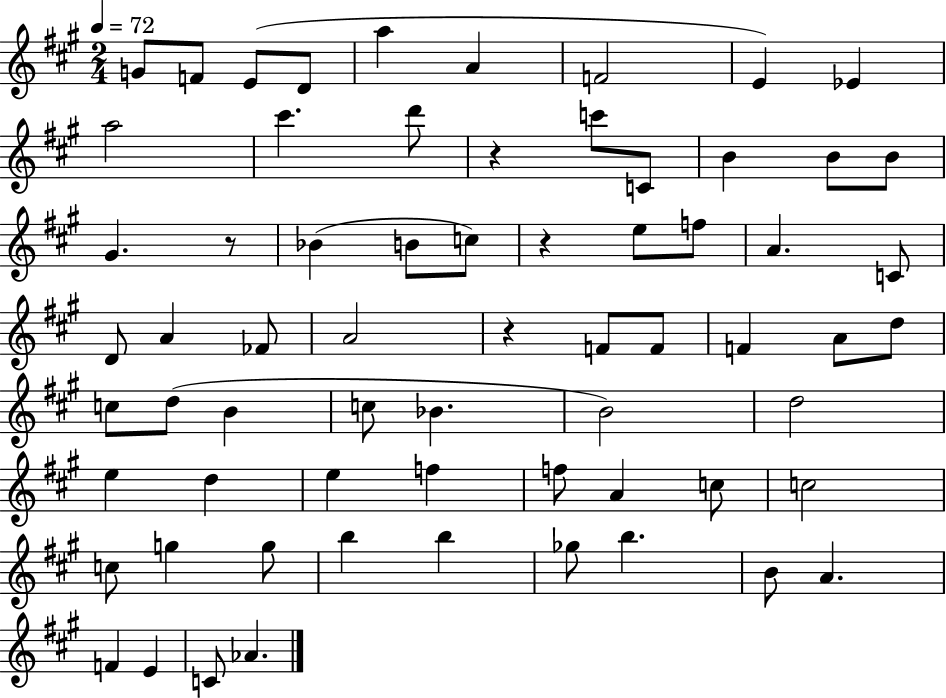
{
  \clef treble
  \numericTimeSignature
  \time 2/4
  \key a \major
  \tempo 4 = 72
  g'8 f'8 e'8( d'8 | a''4 a'4 | f'2 | e'4) ees'4 | \break a''2 | cis'''4. d'''8 | r4 c'''8 c'8 | b'4 b'8 b'8 | \break gis'4. r8 | bes'4( b'8 c''8) | r4 e''8 f''8 | a'4. c'8 | \break d'8 a'4 fes'8 | a'2 | r4 f'8 f'8 | f'4 a'8 d''8 | \break c''8 d''8( b'4 | c''8 bes'4. | b'2) | d''2 | \break e''4 d''4 | e''4 f''4 | f''8 a'4 c''8 | c''2 | \break c''8 g''4 g''8 | b''4 b''4 | ges''8 b''4. | b'8 a'4. | \break f'4 e'4 | c'8 aes'4. | \bar "|."
}